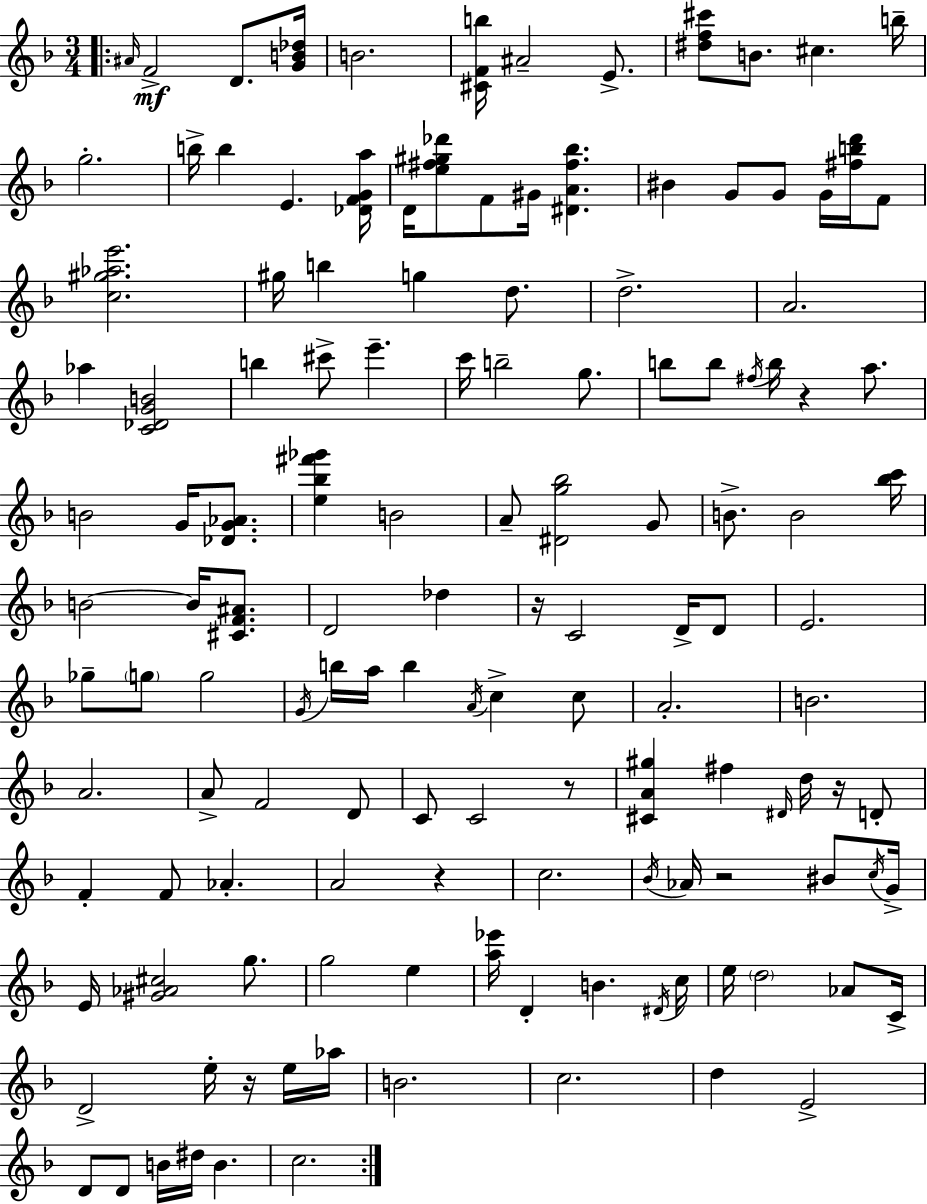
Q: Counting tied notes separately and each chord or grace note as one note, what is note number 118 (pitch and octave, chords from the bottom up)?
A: E5